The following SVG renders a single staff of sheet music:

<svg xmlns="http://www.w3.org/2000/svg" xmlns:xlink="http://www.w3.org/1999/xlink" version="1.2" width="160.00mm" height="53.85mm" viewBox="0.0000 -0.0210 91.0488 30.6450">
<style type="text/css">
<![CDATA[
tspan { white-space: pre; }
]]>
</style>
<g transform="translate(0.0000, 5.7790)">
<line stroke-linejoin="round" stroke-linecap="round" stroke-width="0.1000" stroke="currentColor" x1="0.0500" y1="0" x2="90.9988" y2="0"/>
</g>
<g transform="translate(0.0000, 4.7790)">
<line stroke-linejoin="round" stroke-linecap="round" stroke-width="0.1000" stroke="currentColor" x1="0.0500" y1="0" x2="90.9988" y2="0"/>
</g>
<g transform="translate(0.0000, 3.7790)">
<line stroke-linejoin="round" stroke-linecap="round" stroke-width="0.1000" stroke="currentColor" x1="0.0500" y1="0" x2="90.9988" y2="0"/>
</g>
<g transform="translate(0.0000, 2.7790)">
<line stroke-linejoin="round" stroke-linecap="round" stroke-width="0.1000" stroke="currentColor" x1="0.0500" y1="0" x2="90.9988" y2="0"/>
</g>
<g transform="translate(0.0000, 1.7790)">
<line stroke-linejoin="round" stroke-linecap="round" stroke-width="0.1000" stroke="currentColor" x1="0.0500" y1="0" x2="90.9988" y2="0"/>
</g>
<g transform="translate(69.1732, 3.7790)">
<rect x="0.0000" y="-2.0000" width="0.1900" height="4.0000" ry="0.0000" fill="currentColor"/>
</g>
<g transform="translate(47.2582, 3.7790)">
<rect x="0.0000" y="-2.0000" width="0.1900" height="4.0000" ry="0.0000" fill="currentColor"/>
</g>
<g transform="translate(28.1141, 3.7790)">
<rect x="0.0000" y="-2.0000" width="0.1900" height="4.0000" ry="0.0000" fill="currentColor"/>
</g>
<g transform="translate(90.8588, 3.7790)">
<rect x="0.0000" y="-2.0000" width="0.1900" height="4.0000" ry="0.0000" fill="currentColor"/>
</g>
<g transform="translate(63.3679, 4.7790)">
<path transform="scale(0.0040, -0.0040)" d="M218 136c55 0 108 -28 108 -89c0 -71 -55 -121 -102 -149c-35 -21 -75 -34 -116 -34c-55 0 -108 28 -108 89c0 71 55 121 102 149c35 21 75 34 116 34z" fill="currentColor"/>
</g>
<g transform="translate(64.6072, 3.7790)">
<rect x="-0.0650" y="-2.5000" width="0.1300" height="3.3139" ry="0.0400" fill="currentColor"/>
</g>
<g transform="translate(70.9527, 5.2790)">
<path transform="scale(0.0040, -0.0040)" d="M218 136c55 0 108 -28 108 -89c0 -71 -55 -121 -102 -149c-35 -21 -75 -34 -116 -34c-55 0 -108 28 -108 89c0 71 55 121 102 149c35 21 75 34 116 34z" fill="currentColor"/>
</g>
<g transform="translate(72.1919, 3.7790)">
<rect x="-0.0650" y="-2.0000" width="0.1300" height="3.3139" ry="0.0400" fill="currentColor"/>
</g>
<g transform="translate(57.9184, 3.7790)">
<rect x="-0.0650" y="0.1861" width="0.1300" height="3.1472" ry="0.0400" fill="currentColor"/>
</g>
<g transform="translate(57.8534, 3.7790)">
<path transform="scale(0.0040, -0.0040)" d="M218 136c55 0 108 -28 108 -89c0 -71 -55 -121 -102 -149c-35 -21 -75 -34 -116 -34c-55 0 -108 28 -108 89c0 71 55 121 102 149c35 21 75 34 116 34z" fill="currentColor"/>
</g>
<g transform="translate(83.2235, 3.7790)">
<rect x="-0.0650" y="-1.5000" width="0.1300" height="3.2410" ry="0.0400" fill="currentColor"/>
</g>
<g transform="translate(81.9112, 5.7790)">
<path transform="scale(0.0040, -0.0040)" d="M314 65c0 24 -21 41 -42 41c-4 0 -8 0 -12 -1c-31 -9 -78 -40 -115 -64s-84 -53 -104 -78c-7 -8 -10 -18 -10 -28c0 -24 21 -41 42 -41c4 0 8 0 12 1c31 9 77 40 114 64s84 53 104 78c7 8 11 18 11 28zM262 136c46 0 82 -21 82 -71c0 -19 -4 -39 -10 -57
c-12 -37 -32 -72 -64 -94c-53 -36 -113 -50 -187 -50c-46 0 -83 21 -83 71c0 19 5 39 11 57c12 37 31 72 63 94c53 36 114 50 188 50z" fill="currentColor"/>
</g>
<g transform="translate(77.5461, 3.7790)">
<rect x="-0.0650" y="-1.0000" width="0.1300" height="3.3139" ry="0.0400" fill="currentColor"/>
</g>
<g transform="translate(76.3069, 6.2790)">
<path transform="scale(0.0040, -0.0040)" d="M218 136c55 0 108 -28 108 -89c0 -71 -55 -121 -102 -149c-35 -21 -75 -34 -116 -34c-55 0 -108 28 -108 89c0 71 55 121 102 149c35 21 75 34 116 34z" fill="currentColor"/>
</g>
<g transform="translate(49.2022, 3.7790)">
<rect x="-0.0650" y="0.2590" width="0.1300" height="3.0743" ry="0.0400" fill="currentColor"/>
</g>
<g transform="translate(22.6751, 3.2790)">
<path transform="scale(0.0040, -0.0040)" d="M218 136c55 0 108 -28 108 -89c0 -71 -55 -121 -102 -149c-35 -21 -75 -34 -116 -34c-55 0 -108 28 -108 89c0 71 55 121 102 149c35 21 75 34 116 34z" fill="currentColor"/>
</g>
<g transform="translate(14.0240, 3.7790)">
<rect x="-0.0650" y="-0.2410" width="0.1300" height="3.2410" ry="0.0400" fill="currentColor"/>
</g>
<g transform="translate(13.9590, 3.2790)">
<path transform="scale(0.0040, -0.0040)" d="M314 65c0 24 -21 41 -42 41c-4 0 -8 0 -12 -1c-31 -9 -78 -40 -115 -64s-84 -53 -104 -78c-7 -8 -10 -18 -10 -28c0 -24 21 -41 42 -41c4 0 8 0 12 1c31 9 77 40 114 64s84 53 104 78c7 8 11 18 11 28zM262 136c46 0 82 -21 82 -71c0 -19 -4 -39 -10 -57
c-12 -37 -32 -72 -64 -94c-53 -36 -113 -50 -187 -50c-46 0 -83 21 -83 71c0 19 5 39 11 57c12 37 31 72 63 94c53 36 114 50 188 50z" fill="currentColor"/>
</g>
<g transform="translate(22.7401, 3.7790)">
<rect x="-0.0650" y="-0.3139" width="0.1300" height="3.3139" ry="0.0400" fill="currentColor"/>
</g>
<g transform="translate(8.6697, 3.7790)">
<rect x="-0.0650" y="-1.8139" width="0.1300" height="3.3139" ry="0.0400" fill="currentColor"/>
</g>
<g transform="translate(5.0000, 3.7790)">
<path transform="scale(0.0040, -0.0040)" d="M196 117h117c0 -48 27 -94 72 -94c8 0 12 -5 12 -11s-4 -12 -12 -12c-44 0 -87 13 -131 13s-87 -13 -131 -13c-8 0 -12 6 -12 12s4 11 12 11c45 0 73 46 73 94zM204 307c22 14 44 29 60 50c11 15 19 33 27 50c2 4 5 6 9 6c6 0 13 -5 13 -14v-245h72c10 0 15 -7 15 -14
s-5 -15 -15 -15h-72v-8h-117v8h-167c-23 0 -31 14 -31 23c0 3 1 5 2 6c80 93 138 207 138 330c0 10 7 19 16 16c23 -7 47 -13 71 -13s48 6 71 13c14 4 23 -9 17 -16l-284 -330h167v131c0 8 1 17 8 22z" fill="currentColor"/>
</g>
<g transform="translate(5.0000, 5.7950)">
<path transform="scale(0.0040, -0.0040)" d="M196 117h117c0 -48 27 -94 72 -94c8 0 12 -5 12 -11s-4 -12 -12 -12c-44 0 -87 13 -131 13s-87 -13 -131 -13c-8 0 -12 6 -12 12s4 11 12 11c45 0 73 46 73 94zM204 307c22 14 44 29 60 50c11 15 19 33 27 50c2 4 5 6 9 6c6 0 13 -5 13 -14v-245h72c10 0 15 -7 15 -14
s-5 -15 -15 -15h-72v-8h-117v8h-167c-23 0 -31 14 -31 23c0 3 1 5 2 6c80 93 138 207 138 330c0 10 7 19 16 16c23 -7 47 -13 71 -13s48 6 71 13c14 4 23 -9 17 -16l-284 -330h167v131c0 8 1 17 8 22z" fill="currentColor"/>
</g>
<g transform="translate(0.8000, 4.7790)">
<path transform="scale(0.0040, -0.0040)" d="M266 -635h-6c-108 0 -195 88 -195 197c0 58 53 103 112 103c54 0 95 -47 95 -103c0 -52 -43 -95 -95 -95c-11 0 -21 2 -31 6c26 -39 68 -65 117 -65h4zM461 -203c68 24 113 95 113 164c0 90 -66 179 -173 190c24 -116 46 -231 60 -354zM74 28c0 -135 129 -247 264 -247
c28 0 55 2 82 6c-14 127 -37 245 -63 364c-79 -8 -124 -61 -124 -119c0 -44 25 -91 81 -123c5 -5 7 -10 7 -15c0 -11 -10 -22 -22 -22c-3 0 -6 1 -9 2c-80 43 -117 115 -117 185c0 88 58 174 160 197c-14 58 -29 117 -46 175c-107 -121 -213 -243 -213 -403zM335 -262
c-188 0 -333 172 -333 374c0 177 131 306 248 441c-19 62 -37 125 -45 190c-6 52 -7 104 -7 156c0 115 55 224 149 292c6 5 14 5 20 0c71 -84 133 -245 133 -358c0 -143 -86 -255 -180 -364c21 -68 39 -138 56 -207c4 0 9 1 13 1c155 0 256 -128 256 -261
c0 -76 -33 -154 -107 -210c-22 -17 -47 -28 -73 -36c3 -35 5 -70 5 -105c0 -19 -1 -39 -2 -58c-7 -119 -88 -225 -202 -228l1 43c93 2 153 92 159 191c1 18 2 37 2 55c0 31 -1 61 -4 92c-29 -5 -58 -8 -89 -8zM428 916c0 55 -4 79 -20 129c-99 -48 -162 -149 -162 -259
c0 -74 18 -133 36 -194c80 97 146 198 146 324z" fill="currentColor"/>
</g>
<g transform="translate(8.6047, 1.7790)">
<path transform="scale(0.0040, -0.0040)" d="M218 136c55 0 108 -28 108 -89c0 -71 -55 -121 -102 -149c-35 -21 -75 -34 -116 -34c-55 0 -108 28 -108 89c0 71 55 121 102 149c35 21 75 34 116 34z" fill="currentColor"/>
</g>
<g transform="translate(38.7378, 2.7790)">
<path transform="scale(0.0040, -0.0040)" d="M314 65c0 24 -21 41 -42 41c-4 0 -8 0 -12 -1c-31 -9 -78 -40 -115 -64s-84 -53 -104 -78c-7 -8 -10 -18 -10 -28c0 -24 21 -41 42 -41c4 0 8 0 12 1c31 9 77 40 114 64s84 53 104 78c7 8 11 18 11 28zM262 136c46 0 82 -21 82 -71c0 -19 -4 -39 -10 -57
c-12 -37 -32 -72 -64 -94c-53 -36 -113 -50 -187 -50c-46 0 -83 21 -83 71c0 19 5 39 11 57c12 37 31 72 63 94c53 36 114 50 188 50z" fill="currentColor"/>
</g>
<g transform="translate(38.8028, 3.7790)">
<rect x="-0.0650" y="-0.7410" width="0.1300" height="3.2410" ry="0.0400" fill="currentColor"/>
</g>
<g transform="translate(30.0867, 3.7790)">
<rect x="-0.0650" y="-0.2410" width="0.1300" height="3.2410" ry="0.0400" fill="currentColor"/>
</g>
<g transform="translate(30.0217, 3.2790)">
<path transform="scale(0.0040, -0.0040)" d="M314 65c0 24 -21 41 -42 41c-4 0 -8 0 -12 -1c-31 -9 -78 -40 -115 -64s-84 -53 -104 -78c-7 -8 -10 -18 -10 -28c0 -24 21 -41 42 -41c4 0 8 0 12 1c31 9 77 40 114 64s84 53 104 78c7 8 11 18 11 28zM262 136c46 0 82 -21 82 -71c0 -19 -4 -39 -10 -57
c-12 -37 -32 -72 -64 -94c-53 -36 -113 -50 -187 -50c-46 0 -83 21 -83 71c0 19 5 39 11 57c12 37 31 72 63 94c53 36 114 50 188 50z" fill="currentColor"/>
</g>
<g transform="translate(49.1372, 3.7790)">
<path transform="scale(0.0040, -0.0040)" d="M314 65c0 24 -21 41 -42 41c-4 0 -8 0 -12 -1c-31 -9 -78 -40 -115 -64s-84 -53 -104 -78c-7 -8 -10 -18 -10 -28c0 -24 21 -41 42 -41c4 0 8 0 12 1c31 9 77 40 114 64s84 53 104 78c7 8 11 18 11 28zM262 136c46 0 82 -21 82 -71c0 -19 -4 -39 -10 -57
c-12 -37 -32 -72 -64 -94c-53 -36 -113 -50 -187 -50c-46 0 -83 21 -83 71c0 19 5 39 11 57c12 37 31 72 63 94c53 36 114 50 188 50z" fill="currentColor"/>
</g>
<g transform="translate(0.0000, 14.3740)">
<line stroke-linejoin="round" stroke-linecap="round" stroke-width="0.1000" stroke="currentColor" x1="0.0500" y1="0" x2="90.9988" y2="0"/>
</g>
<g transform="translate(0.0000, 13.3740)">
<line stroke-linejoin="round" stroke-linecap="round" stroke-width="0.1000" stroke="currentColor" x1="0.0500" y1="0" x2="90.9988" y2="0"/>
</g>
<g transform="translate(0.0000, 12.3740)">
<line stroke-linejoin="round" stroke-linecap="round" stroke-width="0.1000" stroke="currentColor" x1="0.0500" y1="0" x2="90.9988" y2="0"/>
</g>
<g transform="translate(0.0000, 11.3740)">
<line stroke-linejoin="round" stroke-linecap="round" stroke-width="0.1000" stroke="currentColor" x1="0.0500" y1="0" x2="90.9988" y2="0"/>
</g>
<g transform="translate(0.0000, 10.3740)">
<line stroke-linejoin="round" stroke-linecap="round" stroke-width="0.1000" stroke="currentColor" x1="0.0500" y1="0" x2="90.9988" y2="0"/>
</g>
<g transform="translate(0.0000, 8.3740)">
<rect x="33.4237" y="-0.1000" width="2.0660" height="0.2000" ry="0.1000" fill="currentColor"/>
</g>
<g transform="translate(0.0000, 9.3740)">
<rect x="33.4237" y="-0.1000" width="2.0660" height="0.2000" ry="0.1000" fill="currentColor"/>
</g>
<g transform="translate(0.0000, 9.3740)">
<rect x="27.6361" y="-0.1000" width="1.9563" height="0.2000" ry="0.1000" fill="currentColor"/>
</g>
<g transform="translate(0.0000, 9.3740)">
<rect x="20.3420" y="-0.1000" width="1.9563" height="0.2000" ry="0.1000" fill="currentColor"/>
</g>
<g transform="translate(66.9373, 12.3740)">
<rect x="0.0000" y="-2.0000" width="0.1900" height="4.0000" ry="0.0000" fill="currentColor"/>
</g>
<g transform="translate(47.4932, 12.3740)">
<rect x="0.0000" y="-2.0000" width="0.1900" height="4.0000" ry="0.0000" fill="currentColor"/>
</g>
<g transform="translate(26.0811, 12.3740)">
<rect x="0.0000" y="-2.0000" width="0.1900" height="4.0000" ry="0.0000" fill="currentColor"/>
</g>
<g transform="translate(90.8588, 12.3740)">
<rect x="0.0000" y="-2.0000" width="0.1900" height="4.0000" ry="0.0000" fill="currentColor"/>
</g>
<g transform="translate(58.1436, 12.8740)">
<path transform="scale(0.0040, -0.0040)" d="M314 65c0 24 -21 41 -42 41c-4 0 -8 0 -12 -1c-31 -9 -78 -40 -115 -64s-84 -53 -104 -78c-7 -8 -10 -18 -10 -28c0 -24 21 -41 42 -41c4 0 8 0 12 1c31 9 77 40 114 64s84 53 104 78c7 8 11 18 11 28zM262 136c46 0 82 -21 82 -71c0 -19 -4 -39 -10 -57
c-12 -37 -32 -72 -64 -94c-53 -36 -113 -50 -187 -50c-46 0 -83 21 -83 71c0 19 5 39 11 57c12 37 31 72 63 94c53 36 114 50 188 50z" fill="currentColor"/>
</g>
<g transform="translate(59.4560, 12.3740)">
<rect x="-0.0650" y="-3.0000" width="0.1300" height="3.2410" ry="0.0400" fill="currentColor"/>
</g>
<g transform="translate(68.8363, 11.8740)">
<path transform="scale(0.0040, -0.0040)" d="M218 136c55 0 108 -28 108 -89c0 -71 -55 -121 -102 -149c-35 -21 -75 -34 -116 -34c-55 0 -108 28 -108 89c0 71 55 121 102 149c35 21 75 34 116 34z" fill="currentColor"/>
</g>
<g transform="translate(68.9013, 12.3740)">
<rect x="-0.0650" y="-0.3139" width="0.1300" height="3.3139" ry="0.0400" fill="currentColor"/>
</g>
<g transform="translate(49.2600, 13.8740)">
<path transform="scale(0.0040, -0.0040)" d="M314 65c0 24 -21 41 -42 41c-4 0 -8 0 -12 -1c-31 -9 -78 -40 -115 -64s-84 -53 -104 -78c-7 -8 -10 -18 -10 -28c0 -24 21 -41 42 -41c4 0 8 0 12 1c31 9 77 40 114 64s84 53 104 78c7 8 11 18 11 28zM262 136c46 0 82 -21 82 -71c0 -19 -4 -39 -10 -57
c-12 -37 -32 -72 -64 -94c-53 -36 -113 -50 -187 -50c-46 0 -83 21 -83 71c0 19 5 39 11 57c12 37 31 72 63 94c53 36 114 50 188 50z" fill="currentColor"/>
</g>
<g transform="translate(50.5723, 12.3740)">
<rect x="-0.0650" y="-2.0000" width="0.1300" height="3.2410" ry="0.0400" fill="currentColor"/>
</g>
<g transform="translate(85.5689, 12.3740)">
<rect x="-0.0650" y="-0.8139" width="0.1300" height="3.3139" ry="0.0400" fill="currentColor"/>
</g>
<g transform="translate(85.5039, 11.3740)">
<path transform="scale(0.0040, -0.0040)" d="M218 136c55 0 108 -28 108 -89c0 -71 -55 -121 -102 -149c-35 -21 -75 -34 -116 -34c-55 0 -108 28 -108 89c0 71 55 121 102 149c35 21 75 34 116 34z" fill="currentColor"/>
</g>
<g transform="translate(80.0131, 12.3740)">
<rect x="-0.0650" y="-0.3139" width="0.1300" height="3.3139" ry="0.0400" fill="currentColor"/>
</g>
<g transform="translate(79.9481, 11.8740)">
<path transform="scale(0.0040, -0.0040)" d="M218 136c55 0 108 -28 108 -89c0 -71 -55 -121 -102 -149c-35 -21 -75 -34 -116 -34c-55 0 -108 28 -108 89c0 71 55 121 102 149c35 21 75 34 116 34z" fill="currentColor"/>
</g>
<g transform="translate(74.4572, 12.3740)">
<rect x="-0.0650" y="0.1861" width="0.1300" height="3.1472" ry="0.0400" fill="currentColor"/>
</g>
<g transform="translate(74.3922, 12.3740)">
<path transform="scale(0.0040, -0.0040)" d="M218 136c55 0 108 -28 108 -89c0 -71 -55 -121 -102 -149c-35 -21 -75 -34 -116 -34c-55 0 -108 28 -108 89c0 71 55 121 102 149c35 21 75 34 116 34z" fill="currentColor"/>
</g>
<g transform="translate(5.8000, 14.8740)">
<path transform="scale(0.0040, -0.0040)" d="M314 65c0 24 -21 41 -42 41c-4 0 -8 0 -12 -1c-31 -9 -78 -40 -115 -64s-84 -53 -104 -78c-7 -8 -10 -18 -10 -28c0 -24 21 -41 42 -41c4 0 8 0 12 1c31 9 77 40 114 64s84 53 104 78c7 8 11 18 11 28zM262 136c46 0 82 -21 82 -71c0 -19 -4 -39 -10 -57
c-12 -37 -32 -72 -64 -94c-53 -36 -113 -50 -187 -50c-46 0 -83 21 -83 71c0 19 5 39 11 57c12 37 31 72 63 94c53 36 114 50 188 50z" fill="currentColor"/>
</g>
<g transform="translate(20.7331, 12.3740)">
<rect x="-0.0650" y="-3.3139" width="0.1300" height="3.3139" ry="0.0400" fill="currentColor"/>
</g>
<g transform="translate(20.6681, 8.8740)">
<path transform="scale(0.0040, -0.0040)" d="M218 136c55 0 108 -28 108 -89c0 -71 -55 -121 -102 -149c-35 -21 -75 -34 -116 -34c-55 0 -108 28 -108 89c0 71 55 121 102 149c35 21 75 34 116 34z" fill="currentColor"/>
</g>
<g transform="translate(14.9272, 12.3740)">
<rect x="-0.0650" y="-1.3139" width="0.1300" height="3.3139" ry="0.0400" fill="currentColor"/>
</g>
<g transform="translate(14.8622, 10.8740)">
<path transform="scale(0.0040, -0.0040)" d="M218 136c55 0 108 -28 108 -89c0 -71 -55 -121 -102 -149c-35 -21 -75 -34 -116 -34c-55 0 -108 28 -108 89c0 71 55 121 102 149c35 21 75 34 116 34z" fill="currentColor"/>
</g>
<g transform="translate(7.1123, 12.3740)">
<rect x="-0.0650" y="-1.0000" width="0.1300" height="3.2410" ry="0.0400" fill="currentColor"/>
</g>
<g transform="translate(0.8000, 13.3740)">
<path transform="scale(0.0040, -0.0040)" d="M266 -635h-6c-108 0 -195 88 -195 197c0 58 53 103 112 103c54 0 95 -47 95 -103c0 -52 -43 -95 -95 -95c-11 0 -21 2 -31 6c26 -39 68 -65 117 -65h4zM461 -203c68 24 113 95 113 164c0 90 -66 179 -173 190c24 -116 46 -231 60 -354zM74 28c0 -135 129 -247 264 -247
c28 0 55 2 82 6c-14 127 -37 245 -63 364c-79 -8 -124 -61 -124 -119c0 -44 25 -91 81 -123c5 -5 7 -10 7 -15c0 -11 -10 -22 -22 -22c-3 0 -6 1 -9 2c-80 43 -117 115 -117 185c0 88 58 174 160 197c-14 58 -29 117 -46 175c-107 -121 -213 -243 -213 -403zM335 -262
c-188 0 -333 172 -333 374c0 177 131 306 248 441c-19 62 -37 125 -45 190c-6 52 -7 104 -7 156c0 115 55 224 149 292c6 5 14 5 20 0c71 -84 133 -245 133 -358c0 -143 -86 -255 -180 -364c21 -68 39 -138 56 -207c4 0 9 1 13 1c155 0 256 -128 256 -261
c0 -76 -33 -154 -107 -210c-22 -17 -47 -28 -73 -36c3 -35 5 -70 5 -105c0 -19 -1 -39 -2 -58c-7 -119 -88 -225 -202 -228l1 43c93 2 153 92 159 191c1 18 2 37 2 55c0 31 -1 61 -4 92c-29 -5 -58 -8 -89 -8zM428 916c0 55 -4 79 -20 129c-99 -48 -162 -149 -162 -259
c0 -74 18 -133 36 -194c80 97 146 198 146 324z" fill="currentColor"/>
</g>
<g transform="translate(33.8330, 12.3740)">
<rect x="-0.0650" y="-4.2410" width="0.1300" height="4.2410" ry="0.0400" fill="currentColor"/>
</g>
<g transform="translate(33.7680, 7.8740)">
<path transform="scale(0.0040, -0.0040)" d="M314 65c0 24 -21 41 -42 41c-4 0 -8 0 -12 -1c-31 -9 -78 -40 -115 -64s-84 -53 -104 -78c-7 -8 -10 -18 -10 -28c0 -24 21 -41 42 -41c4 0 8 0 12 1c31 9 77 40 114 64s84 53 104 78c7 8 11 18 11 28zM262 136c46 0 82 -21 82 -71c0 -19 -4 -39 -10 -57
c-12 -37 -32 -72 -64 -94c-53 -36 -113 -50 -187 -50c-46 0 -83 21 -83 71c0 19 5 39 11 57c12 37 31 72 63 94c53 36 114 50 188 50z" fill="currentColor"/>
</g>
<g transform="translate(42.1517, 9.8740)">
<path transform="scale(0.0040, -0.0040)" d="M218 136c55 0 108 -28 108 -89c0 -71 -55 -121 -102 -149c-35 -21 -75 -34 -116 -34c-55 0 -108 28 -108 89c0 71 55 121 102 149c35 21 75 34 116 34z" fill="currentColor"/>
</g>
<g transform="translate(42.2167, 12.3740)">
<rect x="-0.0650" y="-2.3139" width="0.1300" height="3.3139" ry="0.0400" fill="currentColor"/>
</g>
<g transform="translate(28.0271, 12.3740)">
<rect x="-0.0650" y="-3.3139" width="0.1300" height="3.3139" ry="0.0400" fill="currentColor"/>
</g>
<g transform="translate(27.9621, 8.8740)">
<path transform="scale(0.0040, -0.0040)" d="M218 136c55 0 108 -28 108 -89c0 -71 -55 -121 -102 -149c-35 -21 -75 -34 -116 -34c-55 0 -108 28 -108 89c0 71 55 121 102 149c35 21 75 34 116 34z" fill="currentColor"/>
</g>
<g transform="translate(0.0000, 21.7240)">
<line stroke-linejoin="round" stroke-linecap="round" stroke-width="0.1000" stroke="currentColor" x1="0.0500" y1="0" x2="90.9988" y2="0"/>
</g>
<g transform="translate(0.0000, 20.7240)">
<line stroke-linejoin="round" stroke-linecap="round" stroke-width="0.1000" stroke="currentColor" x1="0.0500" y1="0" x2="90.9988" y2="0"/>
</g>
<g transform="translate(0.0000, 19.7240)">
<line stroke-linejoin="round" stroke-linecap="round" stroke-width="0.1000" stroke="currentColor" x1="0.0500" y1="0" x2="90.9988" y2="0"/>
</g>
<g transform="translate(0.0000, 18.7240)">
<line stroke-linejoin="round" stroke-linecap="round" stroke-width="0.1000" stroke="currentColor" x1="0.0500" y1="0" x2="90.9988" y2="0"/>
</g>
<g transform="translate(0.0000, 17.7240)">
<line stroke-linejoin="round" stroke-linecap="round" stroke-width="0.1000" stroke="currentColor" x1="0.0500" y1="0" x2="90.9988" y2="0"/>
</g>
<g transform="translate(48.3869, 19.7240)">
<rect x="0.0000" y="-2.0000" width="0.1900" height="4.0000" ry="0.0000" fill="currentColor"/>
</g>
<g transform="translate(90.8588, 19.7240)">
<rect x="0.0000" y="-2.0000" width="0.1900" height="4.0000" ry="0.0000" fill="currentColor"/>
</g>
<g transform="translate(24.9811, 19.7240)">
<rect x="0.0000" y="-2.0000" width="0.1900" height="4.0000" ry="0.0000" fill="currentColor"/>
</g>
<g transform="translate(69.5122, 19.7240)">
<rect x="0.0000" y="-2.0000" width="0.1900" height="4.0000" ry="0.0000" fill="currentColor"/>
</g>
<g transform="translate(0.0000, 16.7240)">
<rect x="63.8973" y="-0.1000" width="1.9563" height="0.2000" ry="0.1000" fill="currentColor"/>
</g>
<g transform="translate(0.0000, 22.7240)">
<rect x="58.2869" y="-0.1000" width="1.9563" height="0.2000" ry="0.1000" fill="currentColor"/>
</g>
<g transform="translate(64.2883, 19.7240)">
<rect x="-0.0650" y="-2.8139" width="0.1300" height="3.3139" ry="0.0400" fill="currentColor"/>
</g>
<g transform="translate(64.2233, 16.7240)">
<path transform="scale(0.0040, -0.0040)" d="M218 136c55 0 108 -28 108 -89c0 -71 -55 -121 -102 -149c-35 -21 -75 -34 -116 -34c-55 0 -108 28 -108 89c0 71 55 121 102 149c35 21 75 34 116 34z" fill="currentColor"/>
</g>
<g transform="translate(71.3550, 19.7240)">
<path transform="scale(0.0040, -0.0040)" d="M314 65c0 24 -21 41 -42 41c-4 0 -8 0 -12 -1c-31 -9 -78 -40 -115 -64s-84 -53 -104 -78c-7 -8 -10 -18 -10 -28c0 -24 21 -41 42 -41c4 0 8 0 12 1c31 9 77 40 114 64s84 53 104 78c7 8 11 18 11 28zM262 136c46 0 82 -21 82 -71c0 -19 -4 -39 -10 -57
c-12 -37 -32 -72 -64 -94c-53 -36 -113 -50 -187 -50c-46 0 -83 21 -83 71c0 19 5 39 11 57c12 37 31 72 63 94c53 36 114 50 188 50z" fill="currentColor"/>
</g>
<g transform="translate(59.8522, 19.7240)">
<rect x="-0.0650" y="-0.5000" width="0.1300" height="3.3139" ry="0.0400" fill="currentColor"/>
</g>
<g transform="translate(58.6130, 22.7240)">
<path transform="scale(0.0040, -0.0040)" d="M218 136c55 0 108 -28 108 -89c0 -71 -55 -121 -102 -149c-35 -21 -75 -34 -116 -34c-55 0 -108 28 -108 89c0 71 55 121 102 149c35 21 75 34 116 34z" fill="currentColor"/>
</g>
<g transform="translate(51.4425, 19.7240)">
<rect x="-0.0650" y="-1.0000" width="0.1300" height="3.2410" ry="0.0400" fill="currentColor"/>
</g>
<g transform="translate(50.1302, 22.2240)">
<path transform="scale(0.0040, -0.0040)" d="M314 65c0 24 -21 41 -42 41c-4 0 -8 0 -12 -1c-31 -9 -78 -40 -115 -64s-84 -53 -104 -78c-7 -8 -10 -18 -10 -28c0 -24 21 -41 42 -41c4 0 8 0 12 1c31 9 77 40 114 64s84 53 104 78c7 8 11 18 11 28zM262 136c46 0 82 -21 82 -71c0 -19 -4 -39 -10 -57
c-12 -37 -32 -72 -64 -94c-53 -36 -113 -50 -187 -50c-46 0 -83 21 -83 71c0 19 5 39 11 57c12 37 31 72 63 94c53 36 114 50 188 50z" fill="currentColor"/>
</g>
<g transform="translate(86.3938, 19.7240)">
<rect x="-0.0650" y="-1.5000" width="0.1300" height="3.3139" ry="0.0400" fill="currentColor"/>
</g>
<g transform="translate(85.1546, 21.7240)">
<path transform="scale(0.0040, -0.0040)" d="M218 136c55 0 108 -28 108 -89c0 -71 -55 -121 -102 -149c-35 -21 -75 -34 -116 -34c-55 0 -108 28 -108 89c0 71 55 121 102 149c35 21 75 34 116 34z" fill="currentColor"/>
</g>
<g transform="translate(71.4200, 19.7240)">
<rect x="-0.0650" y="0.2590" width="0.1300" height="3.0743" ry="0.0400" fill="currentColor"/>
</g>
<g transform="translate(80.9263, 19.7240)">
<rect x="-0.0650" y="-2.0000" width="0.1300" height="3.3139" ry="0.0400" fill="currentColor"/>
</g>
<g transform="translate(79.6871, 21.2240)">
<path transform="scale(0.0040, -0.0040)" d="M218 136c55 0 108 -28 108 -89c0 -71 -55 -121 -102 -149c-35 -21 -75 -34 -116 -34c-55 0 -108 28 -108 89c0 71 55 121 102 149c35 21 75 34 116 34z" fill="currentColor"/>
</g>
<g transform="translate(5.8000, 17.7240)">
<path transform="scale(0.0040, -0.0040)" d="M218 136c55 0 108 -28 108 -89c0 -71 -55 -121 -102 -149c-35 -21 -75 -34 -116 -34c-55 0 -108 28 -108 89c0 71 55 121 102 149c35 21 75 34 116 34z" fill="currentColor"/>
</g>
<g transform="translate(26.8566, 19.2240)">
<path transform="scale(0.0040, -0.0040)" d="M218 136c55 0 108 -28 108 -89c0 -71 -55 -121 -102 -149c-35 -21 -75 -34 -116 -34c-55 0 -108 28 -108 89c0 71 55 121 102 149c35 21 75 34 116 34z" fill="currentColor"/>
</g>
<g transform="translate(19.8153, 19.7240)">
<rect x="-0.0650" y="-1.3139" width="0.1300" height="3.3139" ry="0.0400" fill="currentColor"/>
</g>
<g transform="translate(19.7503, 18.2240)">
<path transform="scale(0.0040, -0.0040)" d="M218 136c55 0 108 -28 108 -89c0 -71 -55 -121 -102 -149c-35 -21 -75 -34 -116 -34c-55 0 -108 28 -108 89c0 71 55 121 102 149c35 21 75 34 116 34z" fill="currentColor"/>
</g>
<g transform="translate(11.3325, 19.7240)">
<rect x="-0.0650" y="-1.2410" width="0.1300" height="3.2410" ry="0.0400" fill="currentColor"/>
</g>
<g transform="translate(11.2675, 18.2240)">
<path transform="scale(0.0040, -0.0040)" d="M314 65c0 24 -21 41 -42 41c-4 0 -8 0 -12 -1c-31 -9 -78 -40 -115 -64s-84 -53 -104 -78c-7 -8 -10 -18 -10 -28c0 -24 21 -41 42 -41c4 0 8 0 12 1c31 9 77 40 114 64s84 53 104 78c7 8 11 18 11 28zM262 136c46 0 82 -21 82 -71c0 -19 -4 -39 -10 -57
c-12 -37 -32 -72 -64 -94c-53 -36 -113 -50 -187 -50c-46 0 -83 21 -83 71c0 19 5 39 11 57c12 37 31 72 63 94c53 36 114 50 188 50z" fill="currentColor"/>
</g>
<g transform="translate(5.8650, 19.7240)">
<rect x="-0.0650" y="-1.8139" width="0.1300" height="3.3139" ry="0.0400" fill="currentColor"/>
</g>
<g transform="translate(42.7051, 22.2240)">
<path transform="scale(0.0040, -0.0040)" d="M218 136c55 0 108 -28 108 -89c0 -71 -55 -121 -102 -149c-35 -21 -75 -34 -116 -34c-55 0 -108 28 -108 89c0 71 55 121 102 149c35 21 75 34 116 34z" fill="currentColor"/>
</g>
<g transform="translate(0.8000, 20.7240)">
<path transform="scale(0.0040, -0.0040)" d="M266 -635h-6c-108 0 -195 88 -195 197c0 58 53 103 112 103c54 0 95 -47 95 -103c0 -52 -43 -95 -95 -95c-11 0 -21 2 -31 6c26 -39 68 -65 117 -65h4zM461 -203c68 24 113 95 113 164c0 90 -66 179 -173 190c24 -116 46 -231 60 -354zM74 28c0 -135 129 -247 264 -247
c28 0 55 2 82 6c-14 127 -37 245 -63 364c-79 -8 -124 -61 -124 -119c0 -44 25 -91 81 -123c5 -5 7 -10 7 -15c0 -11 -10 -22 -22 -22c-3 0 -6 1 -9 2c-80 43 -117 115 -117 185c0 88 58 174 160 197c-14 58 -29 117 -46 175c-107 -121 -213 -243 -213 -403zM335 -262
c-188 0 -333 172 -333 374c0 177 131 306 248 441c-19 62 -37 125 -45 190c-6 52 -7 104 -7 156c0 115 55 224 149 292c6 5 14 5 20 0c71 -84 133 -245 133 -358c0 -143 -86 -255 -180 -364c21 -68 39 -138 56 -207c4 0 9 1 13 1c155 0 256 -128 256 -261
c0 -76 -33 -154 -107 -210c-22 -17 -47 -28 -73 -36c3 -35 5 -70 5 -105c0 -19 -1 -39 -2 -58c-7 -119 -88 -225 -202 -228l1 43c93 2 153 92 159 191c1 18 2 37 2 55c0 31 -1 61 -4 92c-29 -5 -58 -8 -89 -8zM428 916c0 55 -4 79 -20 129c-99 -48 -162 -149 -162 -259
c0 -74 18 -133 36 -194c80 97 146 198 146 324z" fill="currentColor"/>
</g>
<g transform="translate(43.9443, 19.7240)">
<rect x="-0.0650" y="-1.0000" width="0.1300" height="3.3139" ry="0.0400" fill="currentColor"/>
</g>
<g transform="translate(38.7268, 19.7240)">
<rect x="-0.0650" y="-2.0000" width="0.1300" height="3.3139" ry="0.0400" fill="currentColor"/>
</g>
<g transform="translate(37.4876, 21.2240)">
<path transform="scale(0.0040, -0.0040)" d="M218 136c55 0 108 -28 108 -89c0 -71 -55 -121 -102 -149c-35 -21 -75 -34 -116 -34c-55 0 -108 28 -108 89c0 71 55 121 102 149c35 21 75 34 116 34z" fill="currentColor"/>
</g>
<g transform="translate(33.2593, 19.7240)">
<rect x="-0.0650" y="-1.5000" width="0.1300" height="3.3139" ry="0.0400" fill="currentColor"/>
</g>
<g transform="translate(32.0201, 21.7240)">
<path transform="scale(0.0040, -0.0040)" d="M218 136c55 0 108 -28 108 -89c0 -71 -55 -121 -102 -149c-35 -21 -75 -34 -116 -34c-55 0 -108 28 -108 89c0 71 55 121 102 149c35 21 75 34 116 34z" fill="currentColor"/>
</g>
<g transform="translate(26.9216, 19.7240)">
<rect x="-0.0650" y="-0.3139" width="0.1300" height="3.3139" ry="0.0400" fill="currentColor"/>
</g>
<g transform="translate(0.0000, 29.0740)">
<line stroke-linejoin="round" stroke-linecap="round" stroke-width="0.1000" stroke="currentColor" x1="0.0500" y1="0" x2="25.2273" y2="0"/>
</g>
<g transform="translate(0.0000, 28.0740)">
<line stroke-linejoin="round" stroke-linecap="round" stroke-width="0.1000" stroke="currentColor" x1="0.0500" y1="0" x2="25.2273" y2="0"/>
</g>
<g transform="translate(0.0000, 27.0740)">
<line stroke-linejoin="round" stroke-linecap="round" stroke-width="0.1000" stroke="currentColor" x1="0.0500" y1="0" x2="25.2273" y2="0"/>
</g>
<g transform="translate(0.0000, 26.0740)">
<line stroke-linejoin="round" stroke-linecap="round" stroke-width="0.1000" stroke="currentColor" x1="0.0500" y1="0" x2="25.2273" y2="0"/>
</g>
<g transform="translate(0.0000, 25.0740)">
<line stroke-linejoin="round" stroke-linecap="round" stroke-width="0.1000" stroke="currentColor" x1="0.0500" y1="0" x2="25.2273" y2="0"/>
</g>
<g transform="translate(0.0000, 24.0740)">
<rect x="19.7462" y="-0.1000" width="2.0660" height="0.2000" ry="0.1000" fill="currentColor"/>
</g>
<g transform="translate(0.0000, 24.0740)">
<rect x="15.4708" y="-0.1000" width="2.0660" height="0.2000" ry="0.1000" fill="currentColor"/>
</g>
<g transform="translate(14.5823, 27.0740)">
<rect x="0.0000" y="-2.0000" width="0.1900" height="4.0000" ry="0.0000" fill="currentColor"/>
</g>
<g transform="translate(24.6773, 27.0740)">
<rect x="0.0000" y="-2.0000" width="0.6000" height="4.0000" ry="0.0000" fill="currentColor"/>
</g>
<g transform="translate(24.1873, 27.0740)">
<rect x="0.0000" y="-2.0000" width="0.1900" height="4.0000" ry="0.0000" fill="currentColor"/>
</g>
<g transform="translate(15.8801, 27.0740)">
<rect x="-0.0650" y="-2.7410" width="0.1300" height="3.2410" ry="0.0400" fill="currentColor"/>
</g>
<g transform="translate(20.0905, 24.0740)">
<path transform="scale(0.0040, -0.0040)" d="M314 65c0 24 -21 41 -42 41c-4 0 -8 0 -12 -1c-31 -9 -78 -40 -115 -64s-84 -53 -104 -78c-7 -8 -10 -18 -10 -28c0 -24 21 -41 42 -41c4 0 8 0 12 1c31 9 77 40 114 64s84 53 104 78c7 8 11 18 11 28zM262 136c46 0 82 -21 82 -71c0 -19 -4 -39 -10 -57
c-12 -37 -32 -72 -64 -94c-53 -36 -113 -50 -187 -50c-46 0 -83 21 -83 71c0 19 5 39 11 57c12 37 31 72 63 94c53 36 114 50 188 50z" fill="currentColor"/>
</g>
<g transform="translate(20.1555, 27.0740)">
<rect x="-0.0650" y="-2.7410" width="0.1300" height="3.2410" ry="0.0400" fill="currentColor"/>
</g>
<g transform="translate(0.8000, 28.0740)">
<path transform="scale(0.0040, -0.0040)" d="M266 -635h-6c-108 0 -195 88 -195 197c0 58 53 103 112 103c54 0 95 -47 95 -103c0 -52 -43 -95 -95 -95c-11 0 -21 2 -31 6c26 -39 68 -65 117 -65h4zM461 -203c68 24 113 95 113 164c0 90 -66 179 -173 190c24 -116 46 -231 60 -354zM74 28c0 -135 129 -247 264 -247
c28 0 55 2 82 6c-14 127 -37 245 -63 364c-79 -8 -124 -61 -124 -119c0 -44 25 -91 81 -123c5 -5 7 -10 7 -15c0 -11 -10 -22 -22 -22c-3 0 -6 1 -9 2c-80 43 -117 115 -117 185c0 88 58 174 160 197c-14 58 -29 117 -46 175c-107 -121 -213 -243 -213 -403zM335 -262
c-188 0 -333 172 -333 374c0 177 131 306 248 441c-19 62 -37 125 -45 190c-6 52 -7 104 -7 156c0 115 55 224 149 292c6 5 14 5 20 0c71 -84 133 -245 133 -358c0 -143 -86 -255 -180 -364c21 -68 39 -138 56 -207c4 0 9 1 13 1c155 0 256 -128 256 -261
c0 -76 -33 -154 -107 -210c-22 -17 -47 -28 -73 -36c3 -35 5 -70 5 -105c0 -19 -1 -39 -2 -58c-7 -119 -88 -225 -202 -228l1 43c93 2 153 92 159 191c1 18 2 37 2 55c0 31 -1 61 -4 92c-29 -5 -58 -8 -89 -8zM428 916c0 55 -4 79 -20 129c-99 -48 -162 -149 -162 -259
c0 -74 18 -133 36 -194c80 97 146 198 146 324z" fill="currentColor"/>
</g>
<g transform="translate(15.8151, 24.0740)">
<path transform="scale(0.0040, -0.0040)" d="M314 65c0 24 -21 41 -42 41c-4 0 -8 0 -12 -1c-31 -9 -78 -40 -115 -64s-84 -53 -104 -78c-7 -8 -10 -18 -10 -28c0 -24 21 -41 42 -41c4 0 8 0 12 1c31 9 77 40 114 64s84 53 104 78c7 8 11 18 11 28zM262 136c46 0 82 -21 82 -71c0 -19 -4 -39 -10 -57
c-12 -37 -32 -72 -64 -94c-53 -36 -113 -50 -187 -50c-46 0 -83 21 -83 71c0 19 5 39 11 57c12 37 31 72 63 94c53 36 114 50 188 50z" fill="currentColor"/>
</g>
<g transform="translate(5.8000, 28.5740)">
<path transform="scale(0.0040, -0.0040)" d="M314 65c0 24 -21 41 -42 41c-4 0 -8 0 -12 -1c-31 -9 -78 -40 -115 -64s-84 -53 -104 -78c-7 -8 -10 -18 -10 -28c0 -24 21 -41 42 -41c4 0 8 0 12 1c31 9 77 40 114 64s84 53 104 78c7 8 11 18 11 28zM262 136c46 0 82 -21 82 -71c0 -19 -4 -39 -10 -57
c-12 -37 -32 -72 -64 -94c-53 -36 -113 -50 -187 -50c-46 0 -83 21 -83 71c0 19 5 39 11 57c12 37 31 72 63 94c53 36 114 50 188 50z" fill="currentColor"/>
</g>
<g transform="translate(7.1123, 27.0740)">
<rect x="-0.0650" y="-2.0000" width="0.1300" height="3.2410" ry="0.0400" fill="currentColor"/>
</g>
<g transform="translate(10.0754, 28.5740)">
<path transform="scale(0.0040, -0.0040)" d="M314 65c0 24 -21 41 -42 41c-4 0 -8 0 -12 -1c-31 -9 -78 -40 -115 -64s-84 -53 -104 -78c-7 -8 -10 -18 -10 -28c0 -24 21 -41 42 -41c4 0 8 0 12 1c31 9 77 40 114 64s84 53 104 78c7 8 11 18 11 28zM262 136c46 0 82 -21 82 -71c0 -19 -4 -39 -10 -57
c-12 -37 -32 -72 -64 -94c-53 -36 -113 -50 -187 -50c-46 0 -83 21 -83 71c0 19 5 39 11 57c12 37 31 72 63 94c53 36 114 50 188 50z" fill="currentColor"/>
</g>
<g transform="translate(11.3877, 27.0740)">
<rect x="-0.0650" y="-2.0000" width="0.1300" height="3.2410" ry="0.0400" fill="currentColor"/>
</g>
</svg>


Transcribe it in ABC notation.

X:1
T:
M:4/4
L:1/8
K:C
f2 c4 c2 | c4 d4 | B4 B2 G2 | F2 D2 E4 |
D4 e2 b2 | b2 d'4 g2 | F4 A4 | c2 B2 c2 d2 |
f2 e4 e2 | c2 E2 F2 D2 | D4 C2 a2 | B4 F2 E2 |
F4 F4 | a4 a4 |]